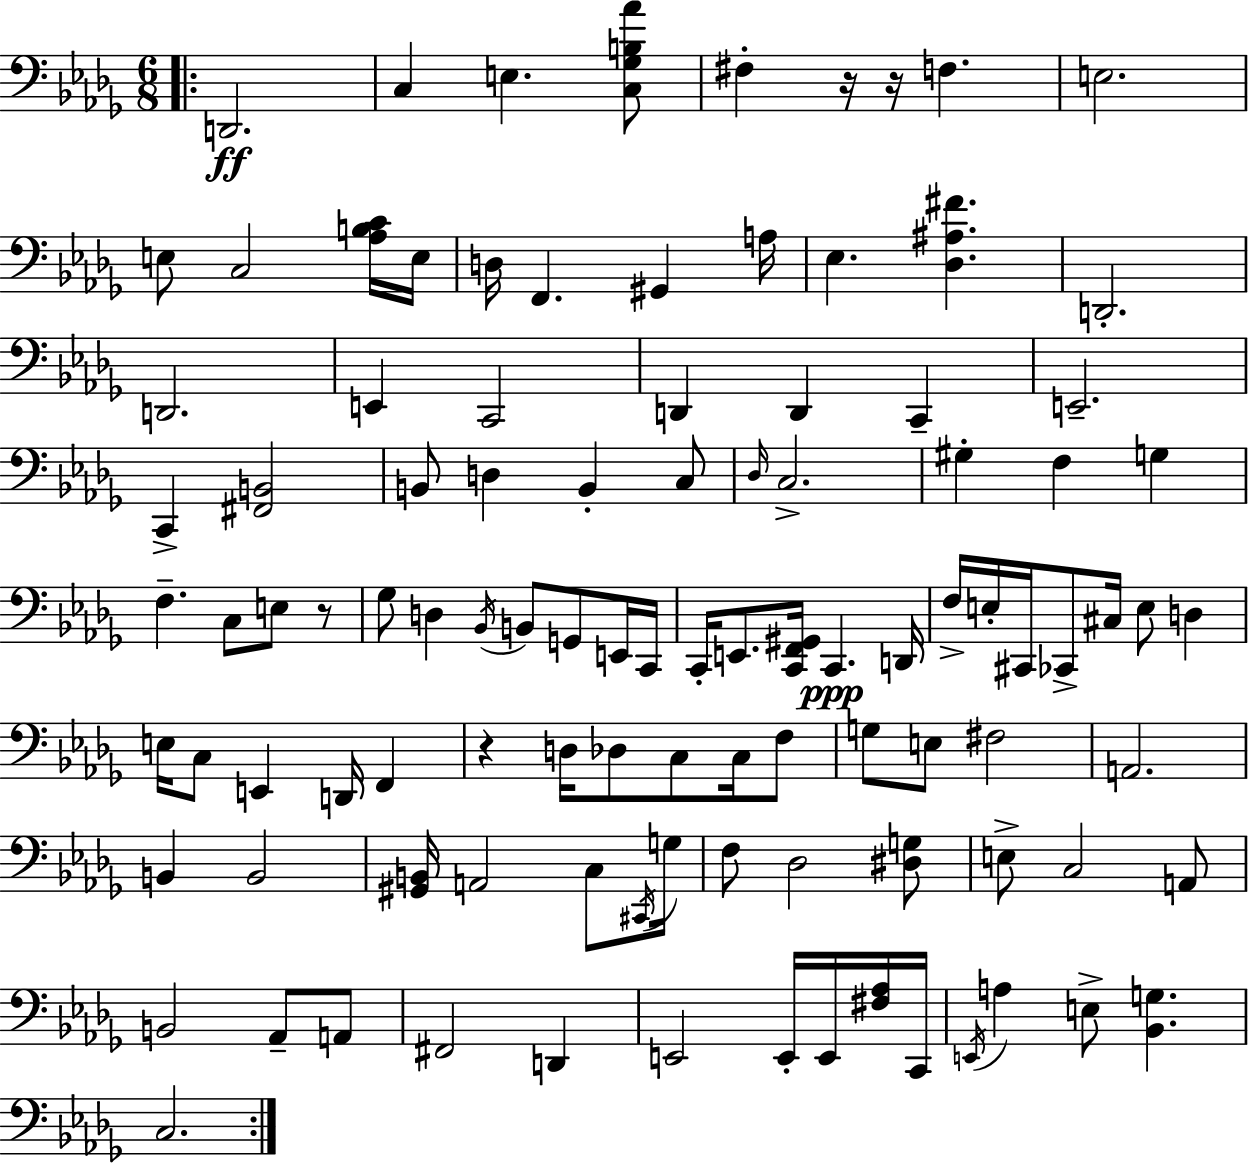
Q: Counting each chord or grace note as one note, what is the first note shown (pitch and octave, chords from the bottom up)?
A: D2